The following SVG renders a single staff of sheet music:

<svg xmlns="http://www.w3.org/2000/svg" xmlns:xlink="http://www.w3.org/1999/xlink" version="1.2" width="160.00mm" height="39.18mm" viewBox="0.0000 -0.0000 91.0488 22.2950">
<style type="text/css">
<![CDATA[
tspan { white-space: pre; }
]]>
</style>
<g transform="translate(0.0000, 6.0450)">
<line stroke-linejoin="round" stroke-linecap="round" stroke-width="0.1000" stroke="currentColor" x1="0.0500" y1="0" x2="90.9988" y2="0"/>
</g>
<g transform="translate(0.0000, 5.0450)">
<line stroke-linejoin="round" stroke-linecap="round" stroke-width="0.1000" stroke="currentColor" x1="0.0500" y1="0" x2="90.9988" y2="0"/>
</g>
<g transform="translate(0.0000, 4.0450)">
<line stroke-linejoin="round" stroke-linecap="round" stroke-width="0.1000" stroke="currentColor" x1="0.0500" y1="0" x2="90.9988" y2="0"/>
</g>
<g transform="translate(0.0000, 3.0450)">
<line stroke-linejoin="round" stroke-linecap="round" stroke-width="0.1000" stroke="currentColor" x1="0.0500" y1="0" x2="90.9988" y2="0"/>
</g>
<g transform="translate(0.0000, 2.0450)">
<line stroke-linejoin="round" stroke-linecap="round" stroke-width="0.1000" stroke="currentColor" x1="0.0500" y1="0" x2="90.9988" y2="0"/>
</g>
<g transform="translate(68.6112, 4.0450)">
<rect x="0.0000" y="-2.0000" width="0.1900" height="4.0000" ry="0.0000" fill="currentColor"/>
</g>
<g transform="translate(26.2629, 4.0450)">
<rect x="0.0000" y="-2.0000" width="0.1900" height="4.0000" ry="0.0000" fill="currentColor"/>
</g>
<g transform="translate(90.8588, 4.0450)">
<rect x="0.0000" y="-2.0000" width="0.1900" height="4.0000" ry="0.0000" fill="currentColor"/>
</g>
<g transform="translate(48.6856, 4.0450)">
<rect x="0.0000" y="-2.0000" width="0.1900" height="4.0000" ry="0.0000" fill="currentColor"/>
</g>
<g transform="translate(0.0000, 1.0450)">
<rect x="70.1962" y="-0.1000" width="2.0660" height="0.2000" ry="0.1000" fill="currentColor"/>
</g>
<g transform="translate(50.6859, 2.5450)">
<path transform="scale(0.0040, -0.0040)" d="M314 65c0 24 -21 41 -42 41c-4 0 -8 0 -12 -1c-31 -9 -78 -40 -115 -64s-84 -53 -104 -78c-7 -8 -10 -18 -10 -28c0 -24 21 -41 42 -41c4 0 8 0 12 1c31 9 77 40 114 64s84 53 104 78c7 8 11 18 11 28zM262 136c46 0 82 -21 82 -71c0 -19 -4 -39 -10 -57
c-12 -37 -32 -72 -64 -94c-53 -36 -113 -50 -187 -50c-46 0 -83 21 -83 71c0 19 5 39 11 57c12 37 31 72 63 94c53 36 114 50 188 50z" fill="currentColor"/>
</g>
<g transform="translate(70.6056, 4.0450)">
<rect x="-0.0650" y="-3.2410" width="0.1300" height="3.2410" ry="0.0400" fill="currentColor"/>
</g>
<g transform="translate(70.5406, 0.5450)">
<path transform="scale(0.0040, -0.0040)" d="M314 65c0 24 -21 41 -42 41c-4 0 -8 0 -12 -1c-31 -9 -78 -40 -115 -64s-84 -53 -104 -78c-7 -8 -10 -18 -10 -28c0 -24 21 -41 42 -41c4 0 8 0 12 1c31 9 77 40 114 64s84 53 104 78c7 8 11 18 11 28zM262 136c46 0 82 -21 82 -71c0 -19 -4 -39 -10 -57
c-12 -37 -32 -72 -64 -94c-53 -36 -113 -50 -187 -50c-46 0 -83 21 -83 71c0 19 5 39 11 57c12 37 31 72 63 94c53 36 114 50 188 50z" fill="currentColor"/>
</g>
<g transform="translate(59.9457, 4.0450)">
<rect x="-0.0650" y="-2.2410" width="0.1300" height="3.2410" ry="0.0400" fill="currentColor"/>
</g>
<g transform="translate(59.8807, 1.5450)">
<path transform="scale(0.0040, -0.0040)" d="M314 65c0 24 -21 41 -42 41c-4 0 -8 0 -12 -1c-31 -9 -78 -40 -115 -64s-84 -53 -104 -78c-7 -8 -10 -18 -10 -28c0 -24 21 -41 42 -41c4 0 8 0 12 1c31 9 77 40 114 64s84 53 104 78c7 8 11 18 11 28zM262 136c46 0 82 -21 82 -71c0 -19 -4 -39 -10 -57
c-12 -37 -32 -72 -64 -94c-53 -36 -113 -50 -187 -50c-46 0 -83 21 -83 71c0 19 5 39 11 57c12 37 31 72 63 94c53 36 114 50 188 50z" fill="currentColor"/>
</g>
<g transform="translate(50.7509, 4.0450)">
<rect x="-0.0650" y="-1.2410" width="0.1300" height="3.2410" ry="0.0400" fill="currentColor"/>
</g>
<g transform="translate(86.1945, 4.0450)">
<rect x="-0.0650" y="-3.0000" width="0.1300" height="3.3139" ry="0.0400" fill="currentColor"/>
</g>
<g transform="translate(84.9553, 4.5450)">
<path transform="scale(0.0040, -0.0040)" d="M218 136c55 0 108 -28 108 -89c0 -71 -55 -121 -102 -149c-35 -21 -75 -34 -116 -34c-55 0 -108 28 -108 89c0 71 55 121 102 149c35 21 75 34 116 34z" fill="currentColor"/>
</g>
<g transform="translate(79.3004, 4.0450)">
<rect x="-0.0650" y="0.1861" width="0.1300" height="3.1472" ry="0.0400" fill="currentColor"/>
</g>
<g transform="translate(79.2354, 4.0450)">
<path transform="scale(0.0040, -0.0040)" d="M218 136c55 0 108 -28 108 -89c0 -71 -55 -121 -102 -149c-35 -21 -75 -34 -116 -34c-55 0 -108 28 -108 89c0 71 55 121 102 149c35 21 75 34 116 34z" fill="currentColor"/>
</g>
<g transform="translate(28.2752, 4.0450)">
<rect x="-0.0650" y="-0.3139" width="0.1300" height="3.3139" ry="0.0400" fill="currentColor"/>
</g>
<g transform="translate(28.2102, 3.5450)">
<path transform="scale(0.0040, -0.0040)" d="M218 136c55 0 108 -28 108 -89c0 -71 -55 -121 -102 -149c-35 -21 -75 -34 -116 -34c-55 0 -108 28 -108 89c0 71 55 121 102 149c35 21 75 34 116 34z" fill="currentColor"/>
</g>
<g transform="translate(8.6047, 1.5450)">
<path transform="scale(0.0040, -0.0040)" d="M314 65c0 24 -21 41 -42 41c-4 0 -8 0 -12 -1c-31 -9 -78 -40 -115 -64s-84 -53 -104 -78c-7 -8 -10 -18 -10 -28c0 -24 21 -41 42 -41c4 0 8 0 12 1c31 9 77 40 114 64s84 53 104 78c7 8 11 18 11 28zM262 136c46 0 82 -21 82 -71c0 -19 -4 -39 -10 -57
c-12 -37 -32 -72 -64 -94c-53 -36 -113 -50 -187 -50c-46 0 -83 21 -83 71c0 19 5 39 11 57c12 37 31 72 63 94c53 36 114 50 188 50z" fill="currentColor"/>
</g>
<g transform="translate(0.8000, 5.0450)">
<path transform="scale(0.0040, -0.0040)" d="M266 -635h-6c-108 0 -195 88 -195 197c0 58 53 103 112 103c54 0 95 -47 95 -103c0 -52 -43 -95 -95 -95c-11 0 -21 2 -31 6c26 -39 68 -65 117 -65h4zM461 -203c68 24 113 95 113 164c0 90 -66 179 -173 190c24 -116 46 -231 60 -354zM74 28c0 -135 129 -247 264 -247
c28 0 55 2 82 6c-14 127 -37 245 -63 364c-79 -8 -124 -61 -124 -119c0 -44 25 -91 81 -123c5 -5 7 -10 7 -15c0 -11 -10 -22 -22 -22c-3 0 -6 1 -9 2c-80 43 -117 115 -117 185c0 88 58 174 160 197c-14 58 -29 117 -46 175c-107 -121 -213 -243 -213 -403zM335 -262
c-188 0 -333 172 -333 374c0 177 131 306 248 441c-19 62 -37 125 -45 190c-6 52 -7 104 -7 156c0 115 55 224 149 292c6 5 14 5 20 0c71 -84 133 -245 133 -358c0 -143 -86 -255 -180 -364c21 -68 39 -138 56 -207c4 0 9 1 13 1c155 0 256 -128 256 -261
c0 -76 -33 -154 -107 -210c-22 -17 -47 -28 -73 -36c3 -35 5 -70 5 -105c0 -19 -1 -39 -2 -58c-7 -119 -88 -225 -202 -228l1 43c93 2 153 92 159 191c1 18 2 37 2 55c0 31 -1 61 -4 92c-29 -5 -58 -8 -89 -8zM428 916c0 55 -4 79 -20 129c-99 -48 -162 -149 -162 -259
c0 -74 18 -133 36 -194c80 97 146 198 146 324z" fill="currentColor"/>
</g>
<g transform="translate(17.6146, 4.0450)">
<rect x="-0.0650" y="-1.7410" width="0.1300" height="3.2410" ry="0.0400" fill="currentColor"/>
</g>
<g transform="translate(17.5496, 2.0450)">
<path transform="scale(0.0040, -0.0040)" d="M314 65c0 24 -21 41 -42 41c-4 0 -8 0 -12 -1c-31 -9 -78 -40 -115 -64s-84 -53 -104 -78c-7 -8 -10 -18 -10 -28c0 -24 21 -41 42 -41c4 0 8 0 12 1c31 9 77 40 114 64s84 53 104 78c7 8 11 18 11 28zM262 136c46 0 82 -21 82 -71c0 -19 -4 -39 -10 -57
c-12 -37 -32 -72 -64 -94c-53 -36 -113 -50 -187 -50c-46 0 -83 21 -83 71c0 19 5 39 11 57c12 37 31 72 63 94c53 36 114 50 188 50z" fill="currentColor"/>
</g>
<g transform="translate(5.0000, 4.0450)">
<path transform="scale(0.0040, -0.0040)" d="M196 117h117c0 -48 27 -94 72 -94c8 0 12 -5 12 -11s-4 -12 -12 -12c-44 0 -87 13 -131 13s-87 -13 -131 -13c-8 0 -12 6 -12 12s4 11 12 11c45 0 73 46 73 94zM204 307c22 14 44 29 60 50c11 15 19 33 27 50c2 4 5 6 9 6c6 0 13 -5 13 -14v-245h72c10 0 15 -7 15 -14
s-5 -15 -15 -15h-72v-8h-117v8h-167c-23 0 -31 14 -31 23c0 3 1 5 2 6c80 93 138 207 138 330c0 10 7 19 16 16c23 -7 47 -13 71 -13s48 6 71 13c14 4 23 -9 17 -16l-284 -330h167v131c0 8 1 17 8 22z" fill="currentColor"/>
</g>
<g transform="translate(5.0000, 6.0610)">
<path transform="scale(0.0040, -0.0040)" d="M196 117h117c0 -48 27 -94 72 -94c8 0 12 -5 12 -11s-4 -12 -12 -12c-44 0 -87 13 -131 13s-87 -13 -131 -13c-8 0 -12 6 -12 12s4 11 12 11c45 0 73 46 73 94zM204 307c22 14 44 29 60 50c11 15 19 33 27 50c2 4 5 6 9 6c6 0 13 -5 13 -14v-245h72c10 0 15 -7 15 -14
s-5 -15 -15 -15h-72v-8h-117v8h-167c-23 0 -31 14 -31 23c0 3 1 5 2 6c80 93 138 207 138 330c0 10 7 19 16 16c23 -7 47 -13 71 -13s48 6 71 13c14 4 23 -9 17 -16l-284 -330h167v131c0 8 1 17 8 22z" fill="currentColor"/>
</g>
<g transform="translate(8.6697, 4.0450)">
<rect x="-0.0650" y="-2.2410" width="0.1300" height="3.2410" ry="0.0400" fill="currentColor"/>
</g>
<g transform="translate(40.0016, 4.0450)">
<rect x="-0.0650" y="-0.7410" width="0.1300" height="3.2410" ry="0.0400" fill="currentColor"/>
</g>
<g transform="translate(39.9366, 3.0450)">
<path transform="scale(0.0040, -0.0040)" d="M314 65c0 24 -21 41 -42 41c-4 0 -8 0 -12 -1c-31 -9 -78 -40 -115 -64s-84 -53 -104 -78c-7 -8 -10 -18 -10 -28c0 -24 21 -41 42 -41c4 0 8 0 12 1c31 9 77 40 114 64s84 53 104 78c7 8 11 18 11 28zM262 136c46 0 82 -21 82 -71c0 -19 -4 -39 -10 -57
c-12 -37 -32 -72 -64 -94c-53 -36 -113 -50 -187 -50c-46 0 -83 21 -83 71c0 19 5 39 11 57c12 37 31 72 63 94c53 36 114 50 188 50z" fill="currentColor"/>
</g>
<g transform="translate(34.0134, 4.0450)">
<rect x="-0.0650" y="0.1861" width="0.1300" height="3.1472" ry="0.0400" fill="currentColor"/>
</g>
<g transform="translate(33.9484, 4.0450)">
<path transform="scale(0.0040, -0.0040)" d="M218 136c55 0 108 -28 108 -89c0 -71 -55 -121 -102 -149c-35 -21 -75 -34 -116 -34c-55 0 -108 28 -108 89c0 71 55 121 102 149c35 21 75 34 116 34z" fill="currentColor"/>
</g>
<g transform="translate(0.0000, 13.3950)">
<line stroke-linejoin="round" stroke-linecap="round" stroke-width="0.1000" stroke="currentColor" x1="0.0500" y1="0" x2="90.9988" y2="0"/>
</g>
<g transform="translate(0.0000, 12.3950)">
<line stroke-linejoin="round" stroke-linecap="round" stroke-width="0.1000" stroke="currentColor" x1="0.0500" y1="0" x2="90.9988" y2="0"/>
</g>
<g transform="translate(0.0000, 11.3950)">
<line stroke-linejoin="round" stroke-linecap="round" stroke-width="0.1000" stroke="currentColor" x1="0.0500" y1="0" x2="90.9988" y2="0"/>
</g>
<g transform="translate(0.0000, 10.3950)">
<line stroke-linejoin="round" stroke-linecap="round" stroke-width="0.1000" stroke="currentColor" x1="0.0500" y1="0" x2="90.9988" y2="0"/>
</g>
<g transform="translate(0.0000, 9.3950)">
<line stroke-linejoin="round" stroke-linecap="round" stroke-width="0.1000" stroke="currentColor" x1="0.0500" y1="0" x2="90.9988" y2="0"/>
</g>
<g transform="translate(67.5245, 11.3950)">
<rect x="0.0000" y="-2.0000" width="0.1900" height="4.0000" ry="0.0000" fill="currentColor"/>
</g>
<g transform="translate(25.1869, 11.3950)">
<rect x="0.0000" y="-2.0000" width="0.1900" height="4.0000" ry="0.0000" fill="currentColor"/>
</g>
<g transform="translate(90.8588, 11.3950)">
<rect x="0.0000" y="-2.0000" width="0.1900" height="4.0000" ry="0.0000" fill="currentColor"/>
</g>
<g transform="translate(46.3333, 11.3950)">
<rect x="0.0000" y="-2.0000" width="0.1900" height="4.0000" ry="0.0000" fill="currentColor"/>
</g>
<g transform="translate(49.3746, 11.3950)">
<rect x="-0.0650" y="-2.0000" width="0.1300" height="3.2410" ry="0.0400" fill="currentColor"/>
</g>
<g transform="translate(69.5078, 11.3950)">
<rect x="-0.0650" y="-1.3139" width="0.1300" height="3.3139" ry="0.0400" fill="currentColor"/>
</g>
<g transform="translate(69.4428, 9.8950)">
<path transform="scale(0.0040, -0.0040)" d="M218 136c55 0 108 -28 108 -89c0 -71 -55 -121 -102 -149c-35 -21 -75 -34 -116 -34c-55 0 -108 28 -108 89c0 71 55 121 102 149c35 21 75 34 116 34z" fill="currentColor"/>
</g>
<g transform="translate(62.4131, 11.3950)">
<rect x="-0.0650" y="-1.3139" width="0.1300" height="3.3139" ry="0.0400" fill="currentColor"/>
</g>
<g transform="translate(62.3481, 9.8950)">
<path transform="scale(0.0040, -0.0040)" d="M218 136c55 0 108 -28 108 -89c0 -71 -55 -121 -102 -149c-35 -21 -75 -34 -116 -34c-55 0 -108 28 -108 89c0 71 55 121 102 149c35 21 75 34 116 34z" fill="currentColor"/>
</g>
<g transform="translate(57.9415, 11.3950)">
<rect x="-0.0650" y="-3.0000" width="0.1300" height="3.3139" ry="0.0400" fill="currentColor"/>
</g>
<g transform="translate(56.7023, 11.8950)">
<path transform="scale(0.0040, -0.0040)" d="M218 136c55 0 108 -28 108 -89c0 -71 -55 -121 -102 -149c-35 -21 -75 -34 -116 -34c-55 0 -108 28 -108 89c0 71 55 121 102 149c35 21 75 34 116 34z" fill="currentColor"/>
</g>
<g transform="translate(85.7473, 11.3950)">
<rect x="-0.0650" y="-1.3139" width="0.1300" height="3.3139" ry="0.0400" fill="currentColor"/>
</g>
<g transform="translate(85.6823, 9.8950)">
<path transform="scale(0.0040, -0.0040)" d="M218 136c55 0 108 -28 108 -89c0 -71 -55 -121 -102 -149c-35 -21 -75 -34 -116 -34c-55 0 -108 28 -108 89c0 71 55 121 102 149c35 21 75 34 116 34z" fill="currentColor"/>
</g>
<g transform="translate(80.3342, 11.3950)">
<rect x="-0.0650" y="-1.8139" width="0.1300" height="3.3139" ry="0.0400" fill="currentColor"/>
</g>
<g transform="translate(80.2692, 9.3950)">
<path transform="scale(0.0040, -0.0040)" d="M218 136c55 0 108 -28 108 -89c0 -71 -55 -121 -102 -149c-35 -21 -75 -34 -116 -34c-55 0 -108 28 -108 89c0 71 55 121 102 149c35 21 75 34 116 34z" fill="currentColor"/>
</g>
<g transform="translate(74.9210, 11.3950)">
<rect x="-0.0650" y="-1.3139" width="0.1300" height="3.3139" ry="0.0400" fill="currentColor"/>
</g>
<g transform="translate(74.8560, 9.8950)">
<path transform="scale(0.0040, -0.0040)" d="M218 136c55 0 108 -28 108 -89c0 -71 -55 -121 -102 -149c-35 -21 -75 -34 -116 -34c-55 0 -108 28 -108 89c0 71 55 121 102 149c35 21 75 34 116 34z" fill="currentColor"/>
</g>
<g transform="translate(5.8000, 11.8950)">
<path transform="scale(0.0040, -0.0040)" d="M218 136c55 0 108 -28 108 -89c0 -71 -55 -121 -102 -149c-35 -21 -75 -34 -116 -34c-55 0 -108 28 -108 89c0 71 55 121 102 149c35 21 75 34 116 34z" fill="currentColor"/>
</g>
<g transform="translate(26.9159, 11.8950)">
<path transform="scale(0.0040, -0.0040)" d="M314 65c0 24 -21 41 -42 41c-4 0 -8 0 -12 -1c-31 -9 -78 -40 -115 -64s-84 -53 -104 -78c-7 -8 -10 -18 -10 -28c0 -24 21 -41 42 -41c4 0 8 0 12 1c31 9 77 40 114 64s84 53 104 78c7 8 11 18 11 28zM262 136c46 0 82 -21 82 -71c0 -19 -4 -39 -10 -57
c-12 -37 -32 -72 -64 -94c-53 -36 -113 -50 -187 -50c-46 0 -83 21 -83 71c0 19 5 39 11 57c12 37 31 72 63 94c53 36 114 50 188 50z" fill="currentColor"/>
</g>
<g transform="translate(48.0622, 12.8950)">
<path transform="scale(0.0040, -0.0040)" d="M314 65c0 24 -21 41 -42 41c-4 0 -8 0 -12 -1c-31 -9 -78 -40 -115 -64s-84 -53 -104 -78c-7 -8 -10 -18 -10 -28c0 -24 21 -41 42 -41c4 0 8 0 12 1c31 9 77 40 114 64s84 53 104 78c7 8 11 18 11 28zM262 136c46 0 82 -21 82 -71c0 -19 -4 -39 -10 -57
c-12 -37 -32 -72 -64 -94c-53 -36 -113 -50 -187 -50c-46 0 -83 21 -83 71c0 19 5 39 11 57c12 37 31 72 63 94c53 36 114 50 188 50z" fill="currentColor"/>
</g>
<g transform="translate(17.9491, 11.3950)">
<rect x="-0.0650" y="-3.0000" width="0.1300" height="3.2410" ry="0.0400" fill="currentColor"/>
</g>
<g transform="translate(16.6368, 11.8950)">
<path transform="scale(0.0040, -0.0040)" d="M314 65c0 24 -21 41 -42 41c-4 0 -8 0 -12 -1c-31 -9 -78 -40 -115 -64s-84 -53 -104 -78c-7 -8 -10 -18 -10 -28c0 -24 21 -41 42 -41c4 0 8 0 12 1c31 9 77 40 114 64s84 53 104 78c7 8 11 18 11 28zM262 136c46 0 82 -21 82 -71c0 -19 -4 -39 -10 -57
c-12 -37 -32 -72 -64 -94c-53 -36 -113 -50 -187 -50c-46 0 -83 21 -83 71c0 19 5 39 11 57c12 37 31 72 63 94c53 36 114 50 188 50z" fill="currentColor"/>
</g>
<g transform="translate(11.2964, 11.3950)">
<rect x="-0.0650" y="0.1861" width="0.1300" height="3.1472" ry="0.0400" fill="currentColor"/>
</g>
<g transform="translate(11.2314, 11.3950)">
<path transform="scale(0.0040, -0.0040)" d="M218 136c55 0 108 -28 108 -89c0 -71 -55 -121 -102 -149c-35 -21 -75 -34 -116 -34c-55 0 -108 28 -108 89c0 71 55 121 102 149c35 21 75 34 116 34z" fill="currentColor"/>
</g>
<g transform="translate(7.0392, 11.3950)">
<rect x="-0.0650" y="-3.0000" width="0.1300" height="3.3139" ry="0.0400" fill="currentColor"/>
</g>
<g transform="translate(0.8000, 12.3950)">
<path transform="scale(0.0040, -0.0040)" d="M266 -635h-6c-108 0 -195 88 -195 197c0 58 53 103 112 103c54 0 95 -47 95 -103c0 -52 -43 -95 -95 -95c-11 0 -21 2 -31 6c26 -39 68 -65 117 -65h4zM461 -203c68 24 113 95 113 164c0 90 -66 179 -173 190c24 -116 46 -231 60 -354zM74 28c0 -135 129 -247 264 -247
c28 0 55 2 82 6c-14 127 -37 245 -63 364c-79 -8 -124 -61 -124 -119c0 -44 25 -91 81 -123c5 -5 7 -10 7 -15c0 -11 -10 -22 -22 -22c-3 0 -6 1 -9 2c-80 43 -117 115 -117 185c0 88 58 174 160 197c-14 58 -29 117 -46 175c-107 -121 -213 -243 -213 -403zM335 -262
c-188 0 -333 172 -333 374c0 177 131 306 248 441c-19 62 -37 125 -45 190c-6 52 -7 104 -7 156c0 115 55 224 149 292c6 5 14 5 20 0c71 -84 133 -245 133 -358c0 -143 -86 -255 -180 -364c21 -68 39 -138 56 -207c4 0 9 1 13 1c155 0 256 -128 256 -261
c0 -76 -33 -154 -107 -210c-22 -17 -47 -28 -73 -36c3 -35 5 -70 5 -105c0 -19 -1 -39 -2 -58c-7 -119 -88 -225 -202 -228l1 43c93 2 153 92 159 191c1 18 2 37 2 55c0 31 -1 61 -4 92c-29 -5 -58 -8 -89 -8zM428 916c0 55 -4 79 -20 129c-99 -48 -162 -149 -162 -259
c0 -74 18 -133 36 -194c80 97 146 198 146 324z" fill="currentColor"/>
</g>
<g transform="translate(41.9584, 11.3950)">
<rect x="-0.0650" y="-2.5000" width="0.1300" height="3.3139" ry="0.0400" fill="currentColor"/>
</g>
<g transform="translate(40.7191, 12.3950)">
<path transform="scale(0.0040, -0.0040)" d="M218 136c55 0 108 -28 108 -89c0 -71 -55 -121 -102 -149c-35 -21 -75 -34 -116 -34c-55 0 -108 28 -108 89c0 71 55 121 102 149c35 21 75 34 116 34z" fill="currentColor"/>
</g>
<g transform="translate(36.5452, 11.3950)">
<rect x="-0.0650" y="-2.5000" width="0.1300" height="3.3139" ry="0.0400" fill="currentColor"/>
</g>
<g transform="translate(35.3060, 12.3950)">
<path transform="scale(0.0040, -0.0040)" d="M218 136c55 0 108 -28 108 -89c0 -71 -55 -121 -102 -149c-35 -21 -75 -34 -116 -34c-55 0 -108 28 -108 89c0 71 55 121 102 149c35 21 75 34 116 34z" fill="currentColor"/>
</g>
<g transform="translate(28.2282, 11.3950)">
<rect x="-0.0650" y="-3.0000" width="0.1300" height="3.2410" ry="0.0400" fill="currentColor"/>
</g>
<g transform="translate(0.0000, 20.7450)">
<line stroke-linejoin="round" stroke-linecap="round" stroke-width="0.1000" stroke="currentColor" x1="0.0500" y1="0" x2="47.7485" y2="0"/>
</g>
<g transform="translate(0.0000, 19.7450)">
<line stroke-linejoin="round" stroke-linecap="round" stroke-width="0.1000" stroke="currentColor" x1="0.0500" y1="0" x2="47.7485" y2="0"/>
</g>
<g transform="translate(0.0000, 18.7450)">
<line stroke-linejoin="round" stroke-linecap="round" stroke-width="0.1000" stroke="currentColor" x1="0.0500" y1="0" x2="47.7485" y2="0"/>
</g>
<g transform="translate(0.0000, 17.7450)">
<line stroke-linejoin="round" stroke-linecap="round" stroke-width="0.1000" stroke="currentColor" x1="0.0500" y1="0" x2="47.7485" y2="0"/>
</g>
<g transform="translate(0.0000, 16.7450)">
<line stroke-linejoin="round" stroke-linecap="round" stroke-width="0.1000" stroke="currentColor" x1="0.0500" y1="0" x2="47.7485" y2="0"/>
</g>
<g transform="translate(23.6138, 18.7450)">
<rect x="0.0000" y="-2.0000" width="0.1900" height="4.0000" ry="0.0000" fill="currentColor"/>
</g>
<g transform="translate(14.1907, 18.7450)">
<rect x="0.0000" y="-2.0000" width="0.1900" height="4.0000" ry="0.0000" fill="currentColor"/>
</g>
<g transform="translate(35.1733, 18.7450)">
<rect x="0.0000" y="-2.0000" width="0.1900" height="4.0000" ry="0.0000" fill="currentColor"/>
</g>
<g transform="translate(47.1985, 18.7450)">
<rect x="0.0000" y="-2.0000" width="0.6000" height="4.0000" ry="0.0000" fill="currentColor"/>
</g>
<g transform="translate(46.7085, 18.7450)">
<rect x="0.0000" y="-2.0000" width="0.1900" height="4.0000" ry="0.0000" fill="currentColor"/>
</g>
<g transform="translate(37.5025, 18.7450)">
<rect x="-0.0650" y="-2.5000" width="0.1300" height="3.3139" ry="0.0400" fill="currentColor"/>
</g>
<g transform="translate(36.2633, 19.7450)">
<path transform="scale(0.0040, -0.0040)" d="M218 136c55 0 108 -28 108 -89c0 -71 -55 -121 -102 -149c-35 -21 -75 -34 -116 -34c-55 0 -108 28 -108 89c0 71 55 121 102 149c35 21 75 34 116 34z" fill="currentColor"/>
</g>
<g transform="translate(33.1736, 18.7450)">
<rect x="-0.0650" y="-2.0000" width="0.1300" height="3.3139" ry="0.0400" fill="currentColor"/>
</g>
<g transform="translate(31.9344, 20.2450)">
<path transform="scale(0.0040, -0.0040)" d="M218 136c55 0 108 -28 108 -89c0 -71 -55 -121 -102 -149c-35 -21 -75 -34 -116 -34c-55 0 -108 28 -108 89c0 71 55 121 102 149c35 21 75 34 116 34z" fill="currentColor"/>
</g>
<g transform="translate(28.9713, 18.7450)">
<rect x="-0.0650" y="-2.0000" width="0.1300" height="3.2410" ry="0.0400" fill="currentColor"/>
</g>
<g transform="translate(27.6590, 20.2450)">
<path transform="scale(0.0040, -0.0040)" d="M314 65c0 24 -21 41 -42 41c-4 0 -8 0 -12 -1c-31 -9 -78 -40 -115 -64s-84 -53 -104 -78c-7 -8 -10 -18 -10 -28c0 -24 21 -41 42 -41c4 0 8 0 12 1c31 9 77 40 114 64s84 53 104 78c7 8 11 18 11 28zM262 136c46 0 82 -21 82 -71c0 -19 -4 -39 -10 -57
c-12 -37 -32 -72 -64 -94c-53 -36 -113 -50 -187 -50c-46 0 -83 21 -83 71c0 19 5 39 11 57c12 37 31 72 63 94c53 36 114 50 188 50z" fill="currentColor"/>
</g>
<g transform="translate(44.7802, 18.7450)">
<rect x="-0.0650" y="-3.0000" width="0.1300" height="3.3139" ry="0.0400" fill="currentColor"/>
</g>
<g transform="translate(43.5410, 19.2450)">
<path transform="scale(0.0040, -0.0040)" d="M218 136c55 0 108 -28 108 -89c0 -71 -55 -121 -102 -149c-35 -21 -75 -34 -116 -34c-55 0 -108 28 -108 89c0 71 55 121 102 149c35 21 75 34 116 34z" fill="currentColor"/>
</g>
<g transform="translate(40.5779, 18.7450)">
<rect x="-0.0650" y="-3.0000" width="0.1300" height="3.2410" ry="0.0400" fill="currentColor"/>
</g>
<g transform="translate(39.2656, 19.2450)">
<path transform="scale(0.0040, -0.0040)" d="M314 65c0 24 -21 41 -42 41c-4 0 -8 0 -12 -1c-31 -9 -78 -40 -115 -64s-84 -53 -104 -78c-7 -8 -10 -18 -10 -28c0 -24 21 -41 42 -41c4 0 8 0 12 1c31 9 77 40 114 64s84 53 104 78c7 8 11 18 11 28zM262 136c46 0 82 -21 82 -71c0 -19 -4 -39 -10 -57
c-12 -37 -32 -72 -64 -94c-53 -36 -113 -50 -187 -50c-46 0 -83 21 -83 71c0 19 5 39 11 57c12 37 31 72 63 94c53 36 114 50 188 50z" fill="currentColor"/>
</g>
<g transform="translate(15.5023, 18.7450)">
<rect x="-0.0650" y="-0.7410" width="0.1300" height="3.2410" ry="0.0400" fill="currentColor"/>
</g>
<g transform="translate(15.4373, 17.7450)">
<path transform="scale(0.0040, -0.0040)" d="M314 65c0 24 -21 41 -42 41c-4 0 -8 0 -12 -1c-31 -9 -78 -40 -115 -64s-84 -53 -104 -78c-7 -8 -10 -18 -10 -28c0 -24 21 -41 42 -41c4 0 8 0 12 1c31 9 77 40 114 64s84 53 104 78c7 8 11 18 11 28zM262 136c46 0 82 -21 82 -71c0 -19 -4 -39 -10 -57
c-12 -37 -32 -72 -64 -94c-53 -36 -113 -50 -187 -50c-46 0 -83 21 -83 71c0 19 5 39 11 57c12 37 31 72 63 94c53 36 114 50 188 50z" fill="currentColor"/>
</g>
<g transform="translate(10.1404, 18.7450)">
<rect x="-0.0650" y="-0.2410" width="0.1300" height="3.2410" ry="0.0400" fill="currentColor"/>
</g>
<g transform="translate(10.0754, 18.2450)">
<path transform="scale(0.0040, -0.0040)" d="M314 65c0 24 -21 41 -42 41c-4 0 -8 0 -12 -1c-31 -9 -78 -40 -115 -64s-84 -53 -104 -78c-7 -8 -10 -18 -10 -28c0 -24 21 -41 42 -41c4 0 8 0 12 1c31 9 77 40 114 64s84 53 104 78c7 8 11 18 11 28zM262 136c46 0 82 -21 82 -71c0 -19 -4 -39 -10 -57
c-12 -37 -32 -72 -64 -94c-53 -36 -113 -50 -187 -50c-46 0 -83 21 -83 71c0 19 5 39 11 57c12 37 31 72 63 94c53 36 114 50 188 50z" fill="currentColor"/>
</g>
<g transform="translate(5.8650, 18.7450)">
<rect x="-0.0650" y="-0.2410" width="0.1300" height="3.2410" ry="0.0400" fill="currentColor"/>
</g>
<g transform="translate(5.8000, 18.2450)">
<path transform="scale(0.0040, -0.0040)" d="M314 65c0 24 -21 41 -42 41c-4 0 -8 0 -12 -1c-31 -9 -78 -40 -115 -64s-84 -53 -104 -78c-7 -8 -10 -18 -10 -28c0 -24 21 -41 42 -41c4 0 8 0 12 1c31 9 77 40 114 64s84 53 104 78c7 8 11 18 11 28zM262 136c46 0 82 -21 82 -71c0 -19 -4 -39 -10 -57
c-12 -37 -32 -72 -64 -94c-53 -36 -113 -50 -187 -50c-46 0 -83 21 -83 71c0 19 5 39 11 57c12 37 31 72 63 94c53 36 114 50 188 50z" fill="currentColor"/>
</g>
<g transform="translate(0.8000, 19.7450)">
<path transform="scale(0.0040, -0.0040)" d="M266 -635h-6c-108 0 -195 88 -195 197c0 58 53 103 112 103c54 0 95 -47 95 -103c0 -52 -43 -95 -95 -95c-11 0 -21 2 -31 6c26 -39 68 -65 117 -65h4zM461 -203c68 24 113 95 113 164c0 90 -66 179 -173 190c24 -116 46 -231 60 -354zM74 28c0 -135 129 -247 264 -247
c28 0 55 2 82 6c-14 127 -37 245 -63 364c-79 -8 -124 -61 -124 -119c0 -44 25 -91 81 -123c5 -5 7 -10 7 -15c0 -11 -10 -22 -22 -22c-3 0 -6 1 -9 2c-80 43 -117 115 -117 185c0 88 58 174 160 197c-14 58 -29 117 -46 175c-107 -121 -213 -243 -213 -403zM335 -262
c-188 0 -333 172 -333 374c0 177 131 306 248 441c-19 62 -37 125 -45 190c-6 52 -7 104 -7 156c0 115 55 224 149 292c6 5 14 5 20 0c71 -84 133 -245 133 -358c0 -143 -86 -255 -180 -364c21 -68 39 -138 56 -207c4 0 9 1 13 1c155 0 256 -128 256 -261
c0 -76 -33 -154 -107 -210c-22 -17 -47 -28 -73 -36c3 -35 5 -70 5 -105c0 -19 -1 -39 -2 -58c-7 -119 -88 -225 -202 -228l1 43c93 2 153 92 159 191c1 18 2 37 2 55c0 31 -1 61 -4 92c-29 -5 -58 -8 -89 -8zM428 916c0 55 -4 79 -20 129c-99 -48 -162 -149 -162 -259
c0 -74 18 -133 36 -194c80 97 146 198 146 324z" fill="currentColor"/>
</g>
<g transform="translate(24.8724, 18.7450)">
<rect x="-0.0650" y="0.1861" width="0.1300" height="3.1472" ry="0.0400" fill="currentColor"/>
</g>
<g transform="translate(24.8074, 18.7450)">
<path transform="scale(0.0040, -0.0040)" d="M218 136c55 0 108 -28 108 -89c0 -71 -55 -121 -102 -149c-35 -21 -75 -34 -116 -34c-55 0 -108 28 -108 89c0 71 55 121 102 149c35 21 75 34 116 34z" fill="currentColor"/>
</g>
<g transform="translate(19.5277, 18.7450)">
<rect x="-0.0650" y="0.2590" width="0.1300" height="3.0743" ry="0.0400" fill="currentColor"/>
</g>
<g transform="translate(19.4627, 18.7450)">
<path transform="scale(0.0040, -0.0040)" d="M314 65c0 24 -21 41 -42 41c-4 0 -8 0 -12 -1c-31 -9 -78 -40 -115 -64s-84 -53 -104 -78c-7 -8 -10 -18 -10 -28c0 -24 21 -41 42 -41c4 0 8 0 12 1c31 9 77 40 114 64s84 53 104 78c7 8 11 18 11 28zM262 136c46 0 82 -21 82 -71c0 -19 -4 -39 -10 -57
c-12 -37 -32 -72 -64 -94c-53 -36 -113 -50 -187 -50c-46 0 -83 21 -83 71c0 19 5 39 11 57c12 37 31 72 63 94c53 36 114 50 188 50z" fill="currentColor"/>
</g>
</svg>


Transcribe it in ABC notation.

X:1
T:
M:4/4
L:1/8
K:C
g4 f4 | c2 B2 d4 | e4 g4 | b4 B2 A2 |
A2 B2 A4 | A4 G2 G2 | F4 A2 e2 | e2 e2 f2 e2 |
c4 c4 | d4 B4 | B2 F4 F2 | G2 A4 A2 |]